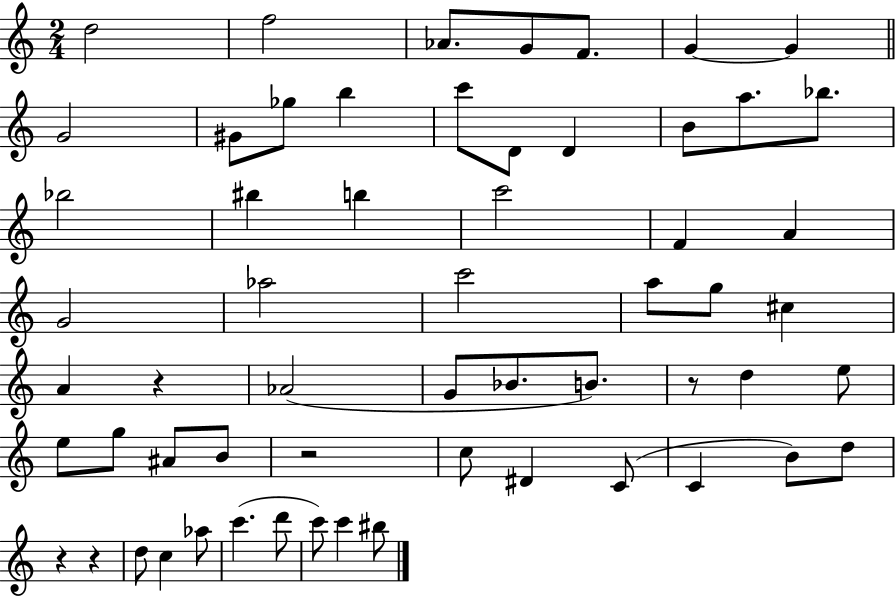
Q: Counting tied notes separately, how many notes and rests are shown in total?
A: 59